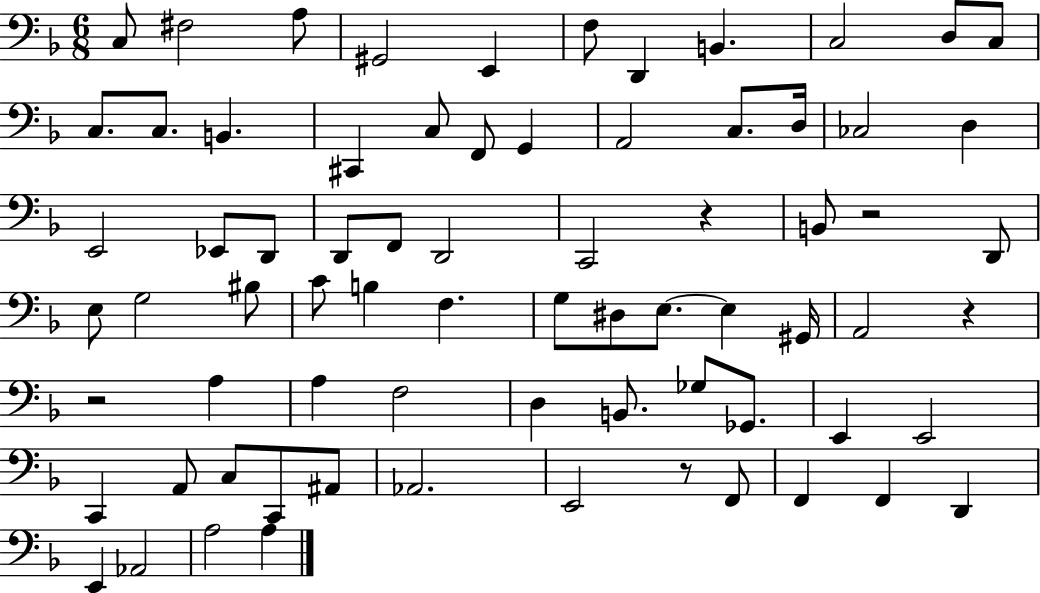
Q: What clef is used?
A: bass